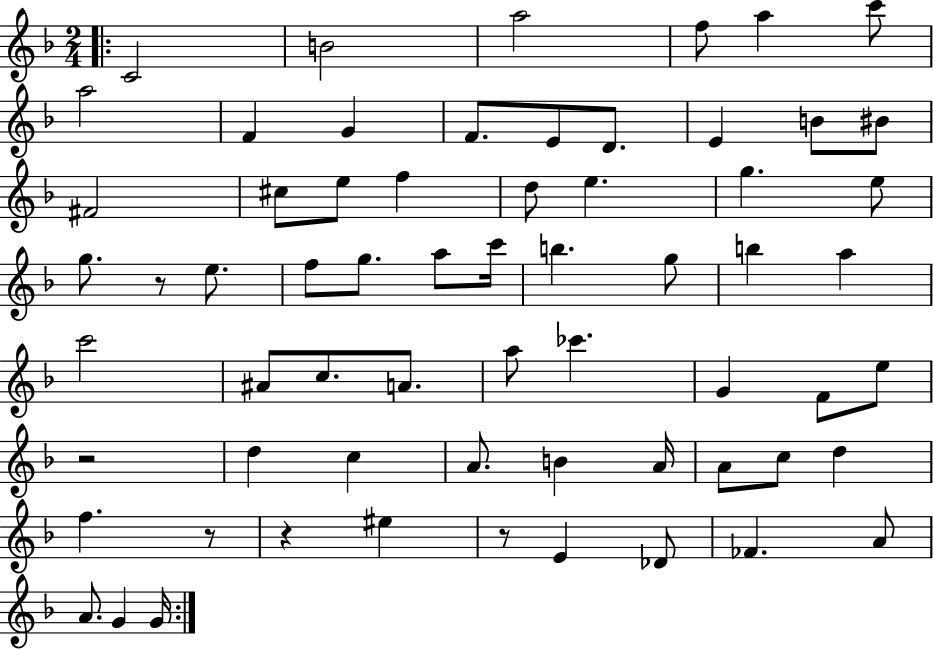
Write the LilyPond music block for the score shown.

{
  \clef treble
  \numericTimeSignature
  \time 2/4
  \key f \major
  \repeat volta 2 { \bar ".|:" c'2 | b'2 | a''2 | f''8 a''4 c'''8 | \break a''2 | f'4 g'4 | f'8. e'8 d'8. | e'4 b'8 bis'8 | \break fis'2 | cis''8 e''8 f''4 | d''8 e''4. | g''4. e''8 | \break g''8. r8 e''8. | f''8 g''8. a''8 c'''16 | b''4. g''8 | b''4 a''4 | \break c'''2 | ais'8 c''8. a'8. | a''8 ces'''4. | g'4 f'8 e''8 | \break r2 | d''4 c''4 | a'8. b'4 a'16 | a'8 c''8 d''4 | \break f''4. r8 | r4 eis''4 | r8 e'4 des'8 | fes'4. a'8 | \break a'8. g'4 g'16 | }
}